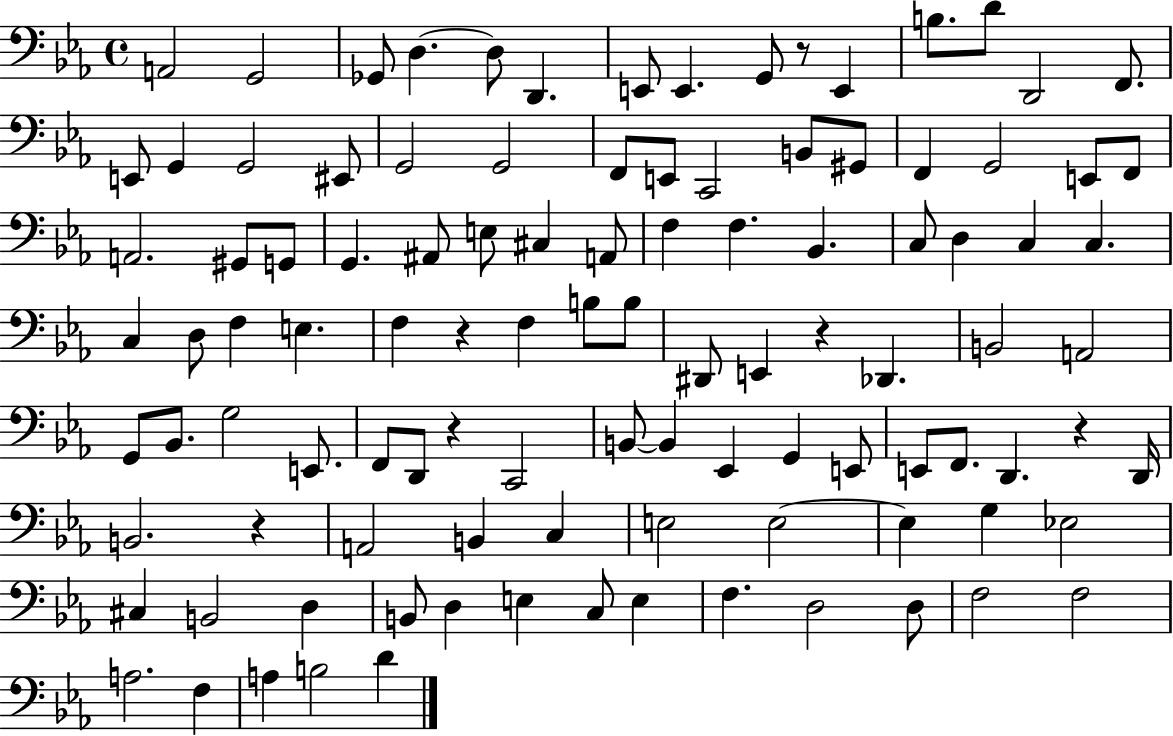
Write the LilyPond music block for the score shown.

{
  \clef bass
  \time 4/4
  \defaultTimeSignature
  \key ees \major
  a,2 g,2 | ges,8 d4.~ d8 d,4. | e,8 e,4. g,8 r8 e,4 | b8. d'8 d,2 f,8. | \break e,8 g,4 g,2 eis,8 | g,2 g,2 | f,8 e,8 c,2 b,8 gis,8 | f,4 g,2 e,8 f,8 | \break a,2. gis,8 g,8 | g,4. ais,8 e8 cis4 a,8 | f4 f4. bes,4. | c8 d4 c4 c4. | \break c4 d8 f4 e4. | f4 r4 f4 b8 b8 | dis,8 e,4 r4 des,4. | b,2 a,2 | \break g,8 bes,8. g2 e,8. | f,8 d,8 r4 c,2 | b,8~ b,4 ees,4 g,4 e,8 | e,8 f,8. d,4. r4 d,16 | \break b,2. r4 | a,2 b,4 c4 | e2 e2~ | e4 g4 ees2 | \break cis4 b,2 d4 | b,8 d4 e4 c8 e4 | f4. d2 d8 | f2 f2 | \break a2. f4 | a4 b2 d'4 | \bar "|."
}